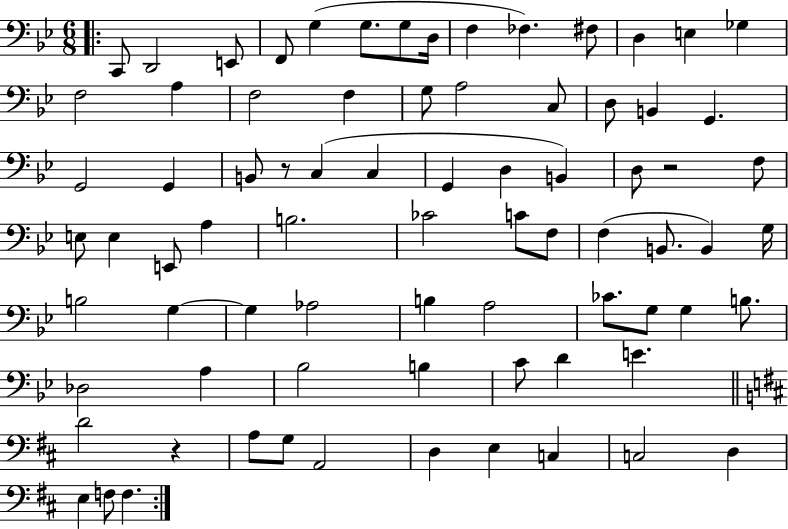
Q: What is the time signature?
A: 6/8